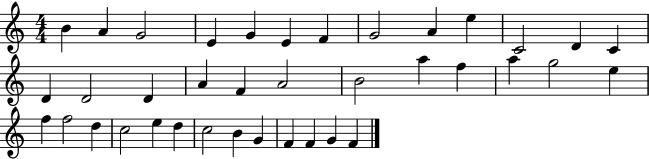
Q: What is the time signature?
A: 4/4